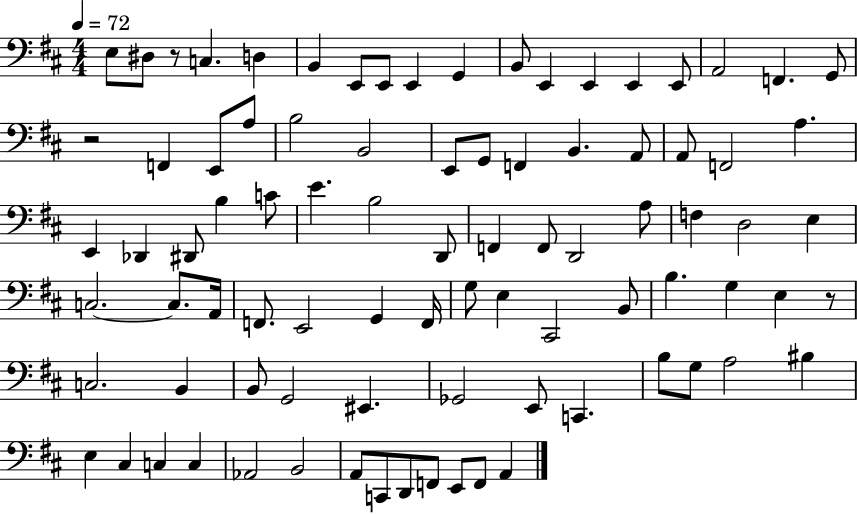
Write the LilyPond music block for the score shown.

{
  \clef bass
  \numericTimeSignature
  \time 4/4
  \key d \major
  \tempo 4 = 72
  e8 dis8 r8 c4. d4 | b,4 e,8 e,8 e,4 g,4 | b,8 e,4 e,4 e,4 e,8 | a,2 f,4. g,8 | \break r2 f,4 e,8 a8 | b2 b,2 | e,8 g,8 f,4 b,4. a,8 | a,8 f,2 a4. | \break e,4 des,4 dis,8 b4 c'8 | e'4. b2 d,8 | f,4 f,8 d,2 a8 | f4 d2 e4 | \break c2.~ c8. a,16 | f,8. e,2 g,4 f,16 | g8 e4 cis,2 b,8 | b4. g4 e4 r8 | \break c2. b,4 | b,8 g,2 eis,4. | ges,2 e,8 c,4. | b8 g8 a2 bis4 | \break e4 cis4 c4 c4 | aes,2 b,2 | a,8 c,8 d,8 f,8 e,8 f,8 a,4 | \bar "|."
}